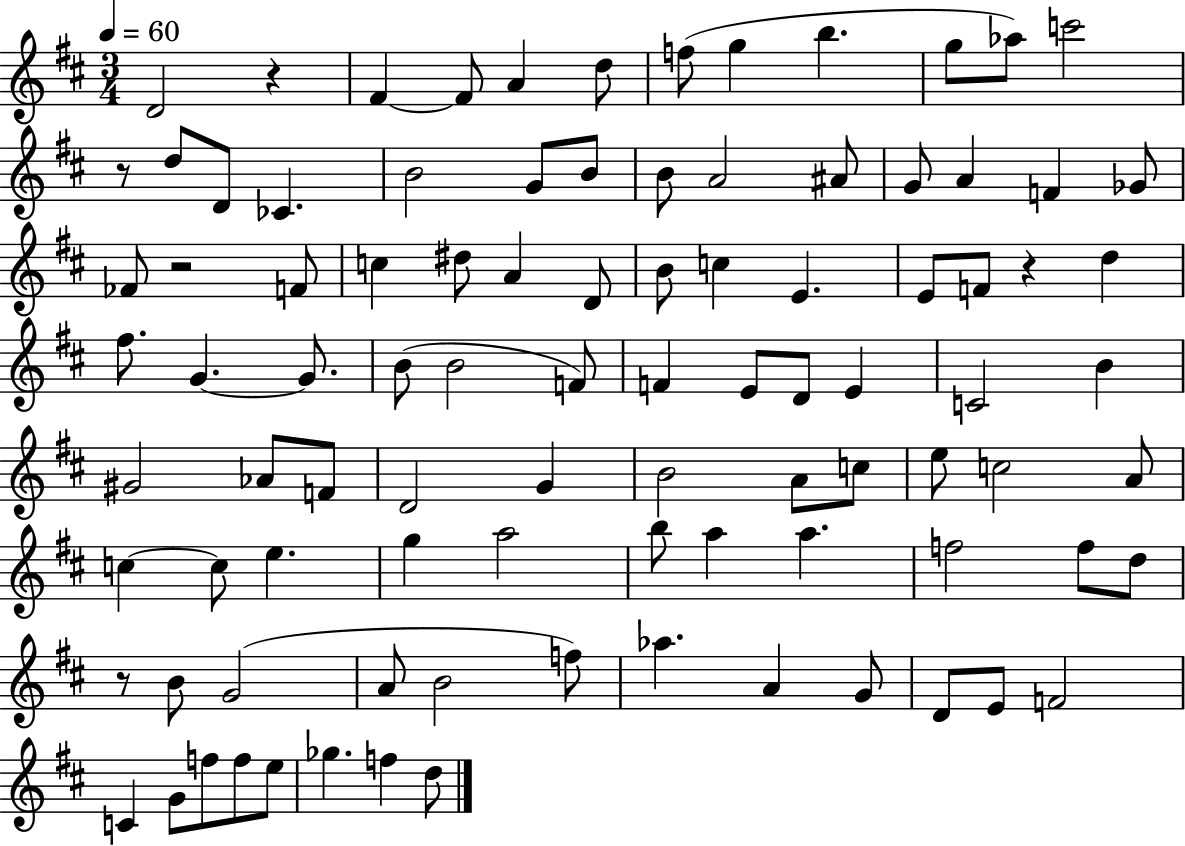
X:1
T:
M:3/4
L:1/8
Q:1/4=60
K:D
D4 z2 | F2- F A2 d | (=f g2 b3 | g _a) =c'4 |
z d D _C3 | B4 G B | B A4 ^A | G A2 =F2 _G |
_F z4 =F | =c2 ^d A2 =D | B =c2 E3 | E =F z2 d2 |
f3/2 G3- G3/2 | (B B4 =F) | =F2 E D E2 | =C4 B2 |
^G4 _A =F | D4 G2 | B4 A =c | e =c4 A |
=c2- =c e3 | g2 a4 | b a2 a3 | =f4 =f d |
z B (G4 | A B4 =f) | _a3 =A2 G | D E =F4 |
=C2 G =f =f e | _g3 =f2 d |]